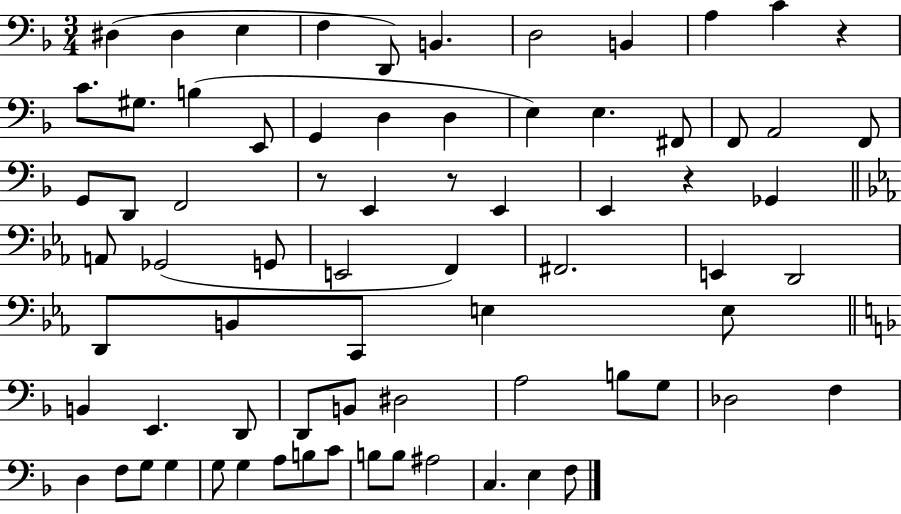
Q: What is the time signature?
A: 3/4